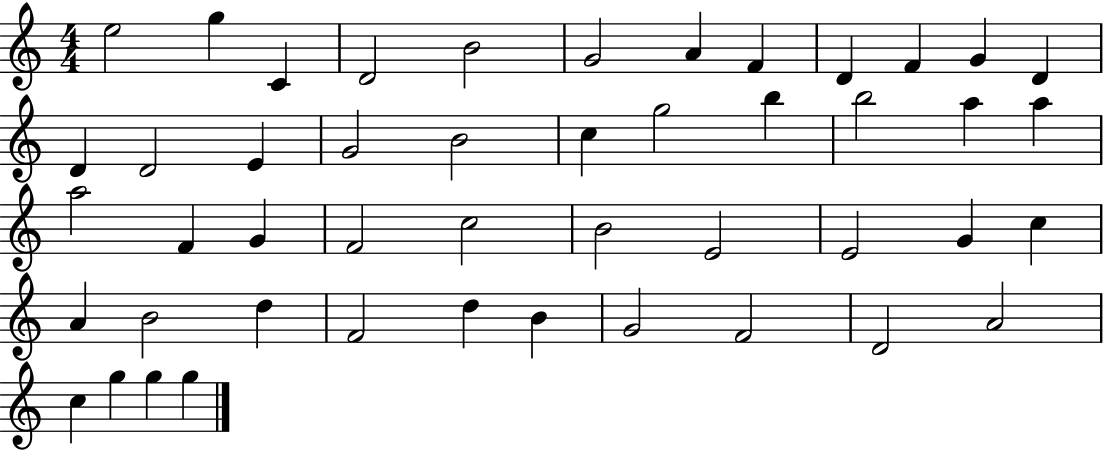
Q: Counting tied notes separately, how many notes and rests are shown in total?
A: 47